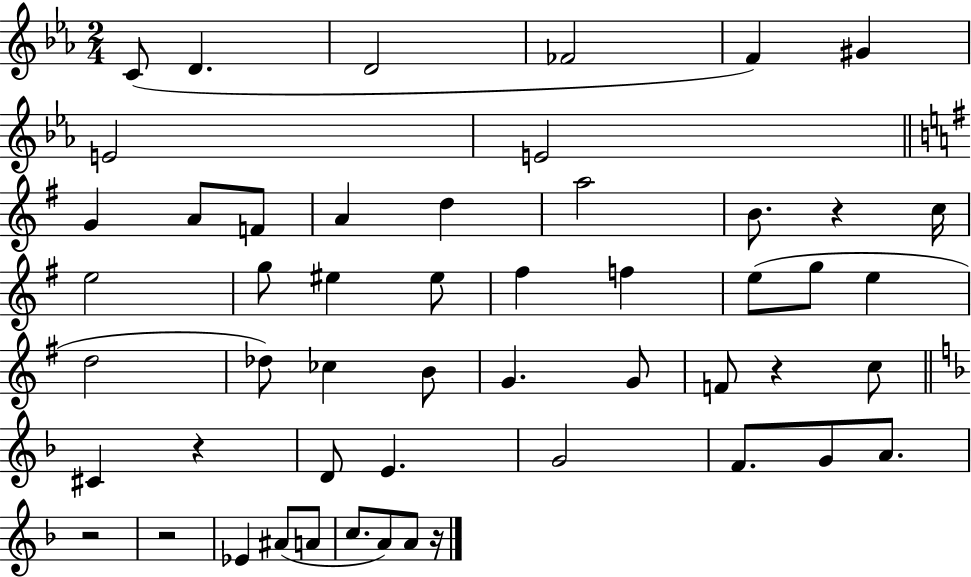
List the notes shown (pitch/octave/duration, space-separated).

C4/e D4/q. D4/h Fb4/h F4/q G#4/q E4/h E4/h G4/q A4/e F4/e A4/q D5/q A5/h B4/e. R/q C5/s E5/h G5/e E#5/q E#5/e F#5/q F5/q E5/e G5/e E5/q D5/h Db5/e Cb5/q B4/e G4/q. G4/e F4/e R/q C5/e C#4/q R/q D4/e E4/q. G4/h F4/e. G4/e A4/e. R/h R/h Eb4/q A#4/e A4/e C5/e. A4/e A4/e R/s